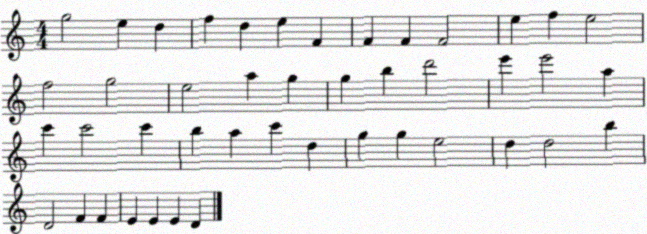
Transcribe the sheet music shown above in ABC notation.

X:1
T:
M:4/4
L:1/8
K:C
g4 e2 d2 | f2 d2 e2 F2 | F2 F2 F4 | e2 f2 e4 |
f4 g4 | e4 a2 g2 | g2 b2 d'4 | e'2 e'4 a2 |
c'2 c'4 c'2 | b2 a2 c'2 d2 | g2 g2 e4 | d2 d4 b2 |
D4 F2 F2 | E2 E2 E2 D2 |]